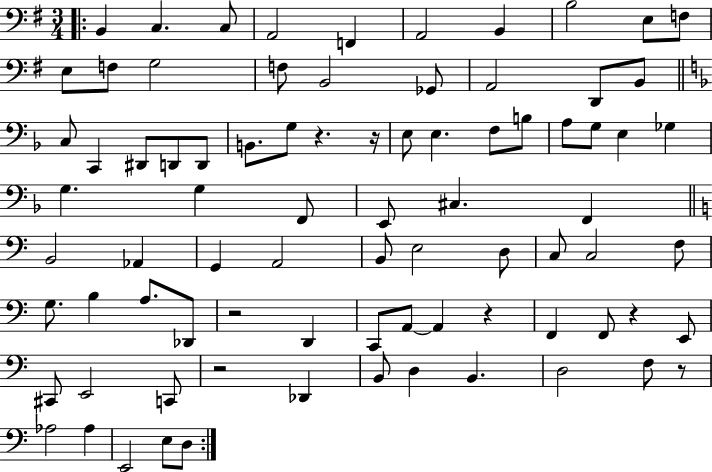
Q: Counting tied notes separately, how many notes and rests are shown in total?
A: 82